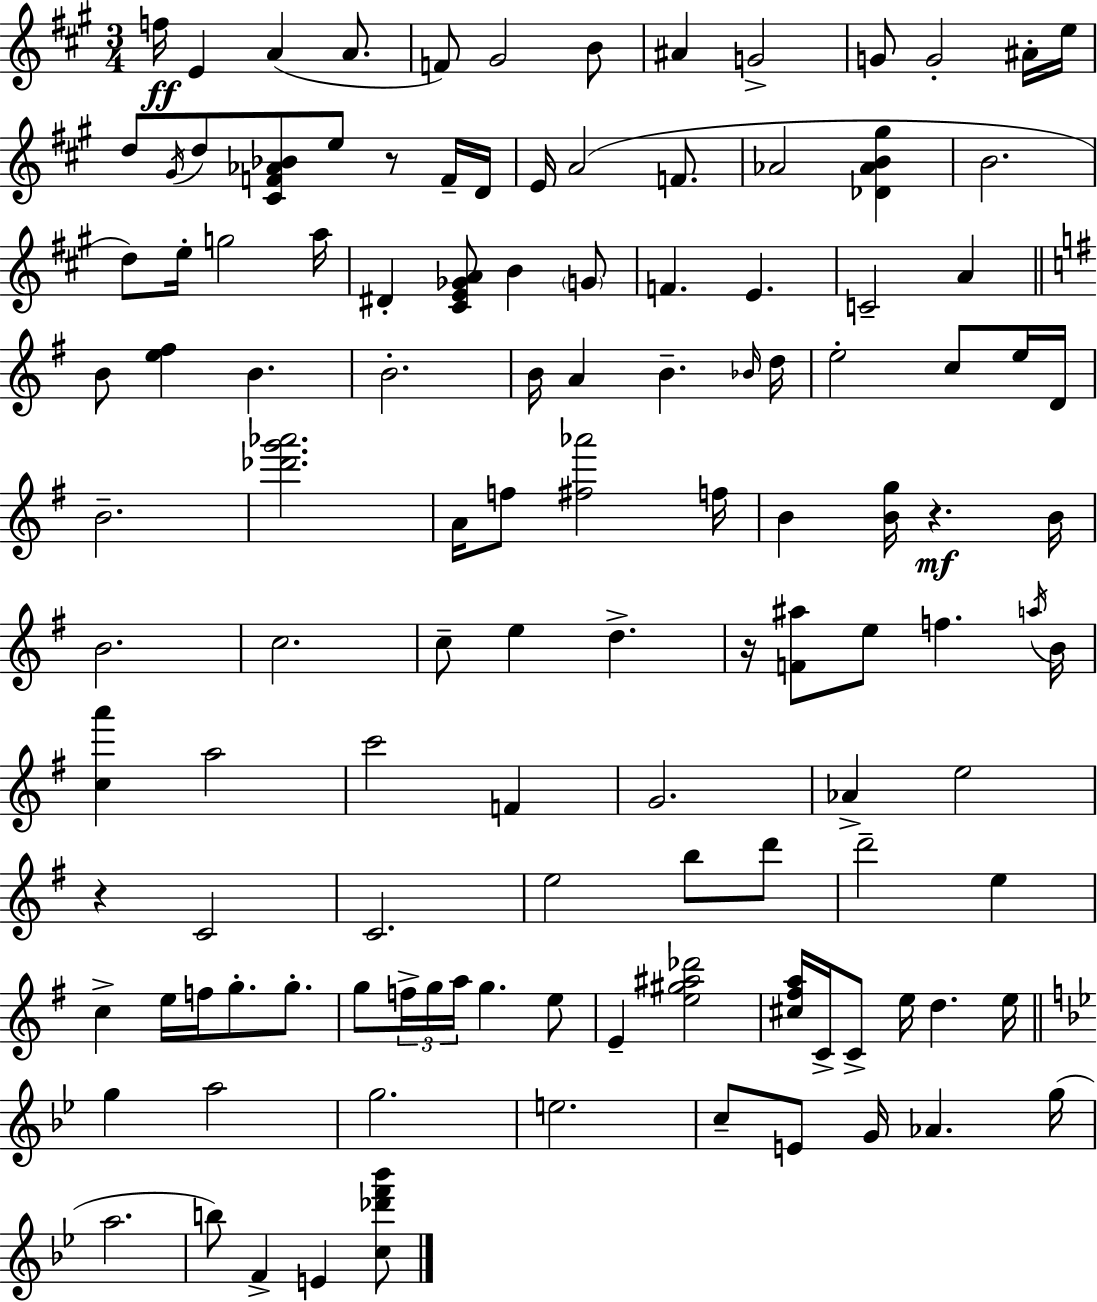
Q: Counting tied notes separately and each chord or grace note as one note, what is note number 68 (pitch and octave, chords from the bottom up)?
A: F5